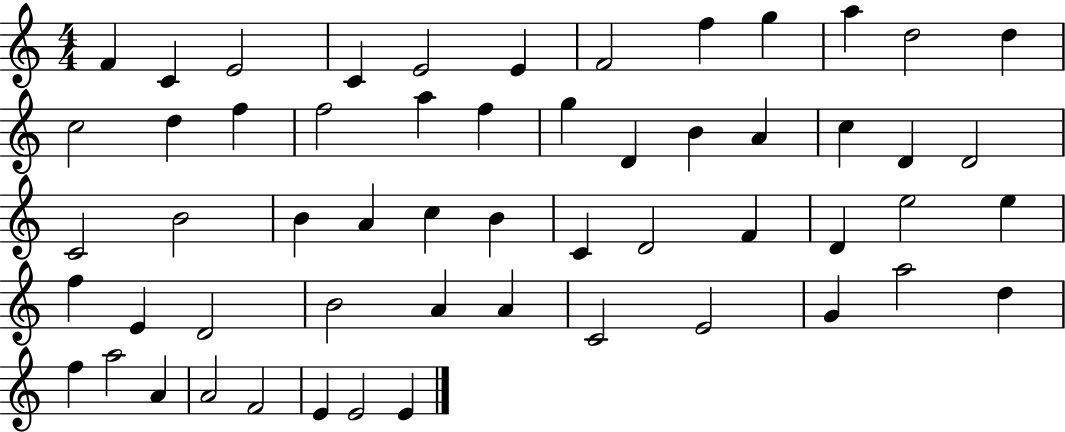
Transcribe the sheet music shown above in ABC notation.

X:1
T:
M:4/4
L:1/8
K:C
F2 C2 E4 | C2 E4 E2 | F4 f2 g2 | a2 d4 d2 |
c4 d2 f2 | f4 a2 f2 | g2 D2 B2 A2 | c2 D2 D4 |
C4 B4 | B2 A2 c2 B2 | C2 D4 F2 | D2 e4 e2 |
f2 E2 D4 | B4 A2 A2 | C4 E4 | G2 a4 d2 |
f2 a4 A2 | A4 F4 | E2 E4 E2 |]